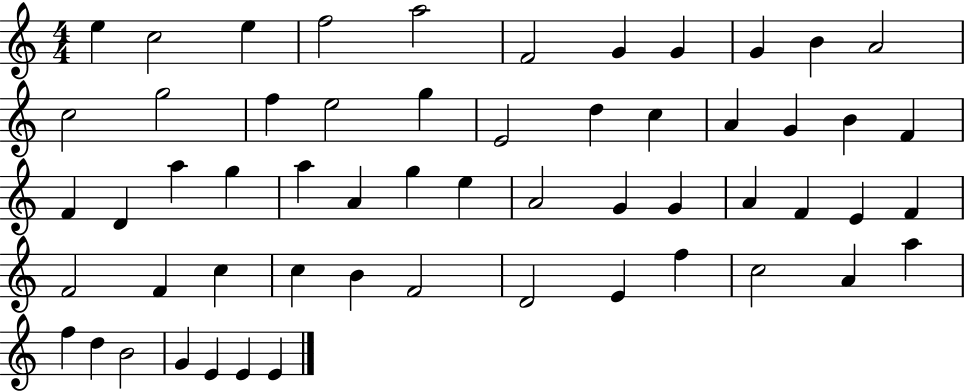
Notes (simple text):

E5/q C5/h E5/q F5/h A5/h F4/h G4/q G4/q G4/q B4/q A4/h C5/h G5/h F5/q E5/h G5/q E4/h D5/q C5/q A4/q G4/q B4/q F4/q F4/q D4/q A5/q G5/q A5/q A4/q G5/q E5/q A4/h G4/q G4/q A4/q F4/q E4/q F4/q F4/h F4/q C5/q C5/q B4/q F4/h D4/h E4/q F5/q C5/h A4/q A5/q F5/q D5/q B4/h G4/q E4/q E4/q E4/q